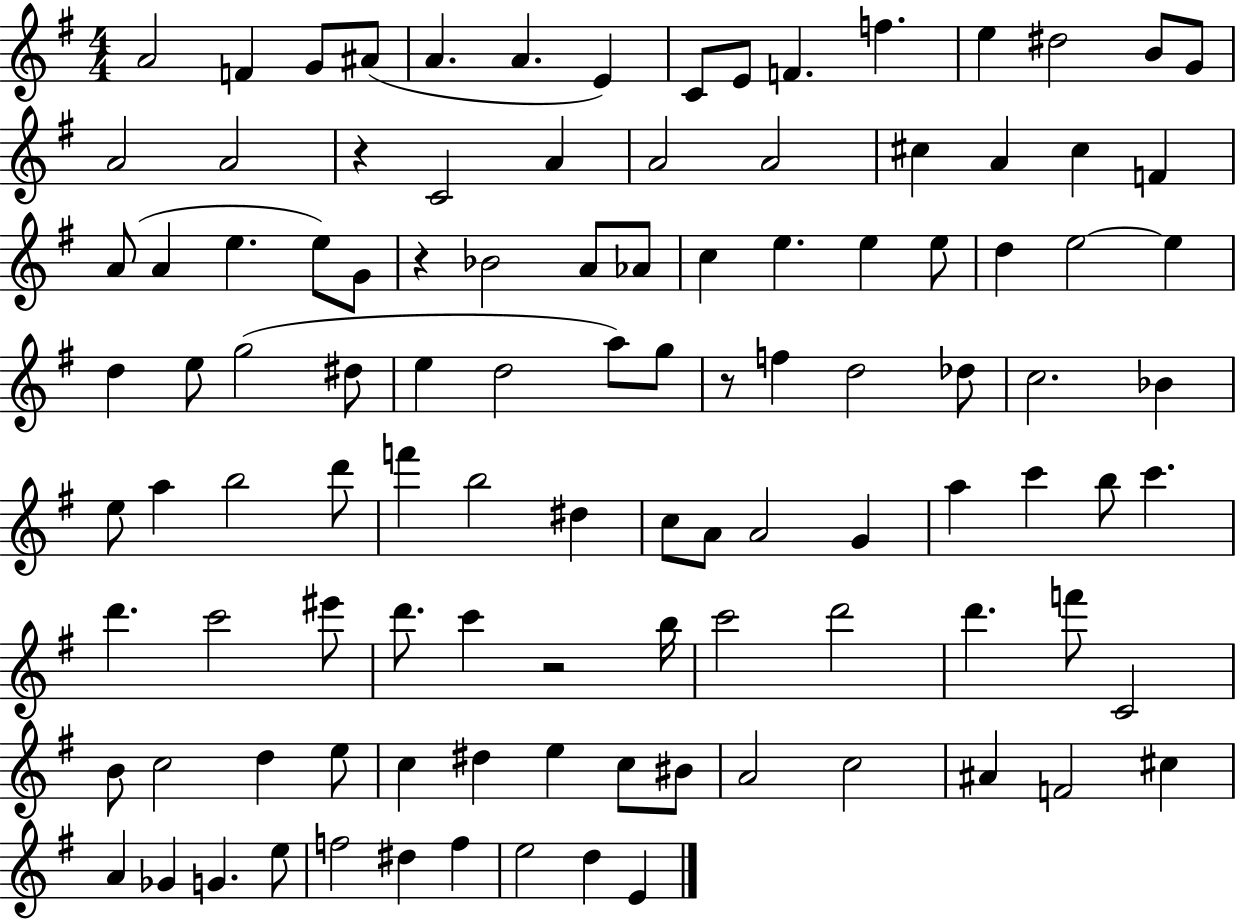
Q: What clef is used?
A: treble